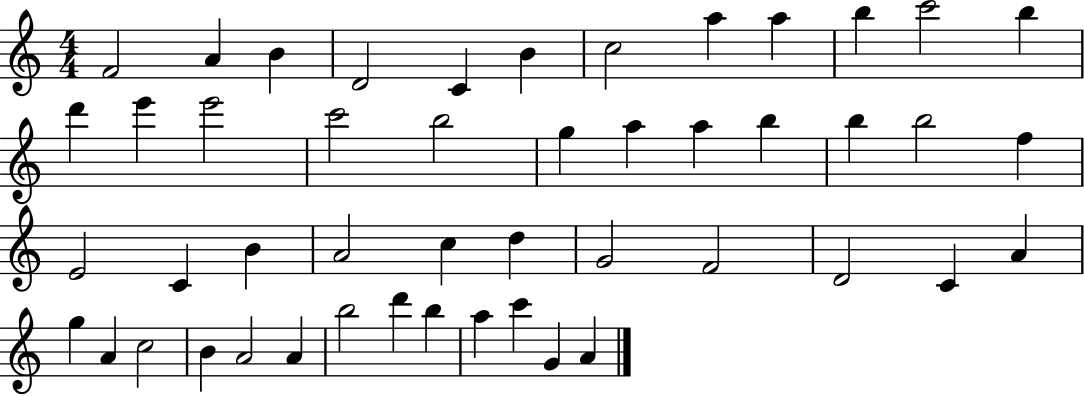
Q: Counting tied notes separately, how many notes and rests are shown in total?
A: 48